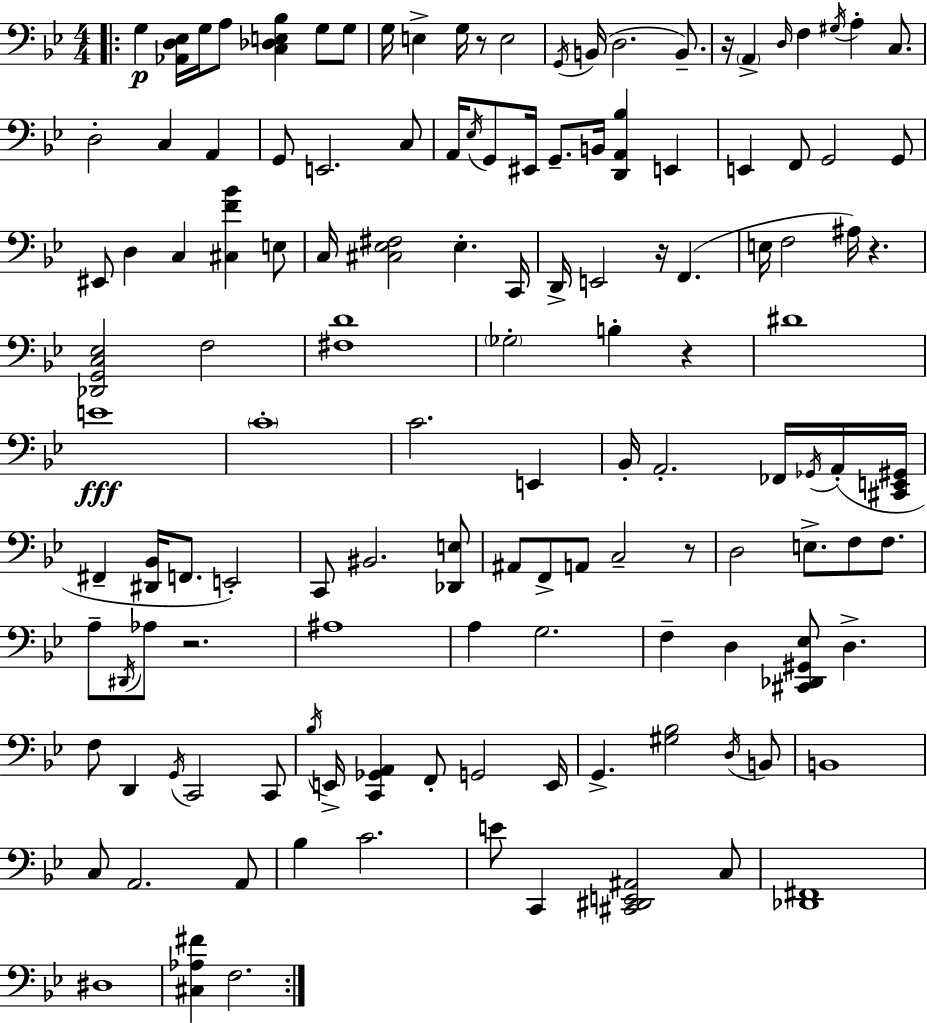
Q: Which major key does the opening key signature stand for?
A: Bb major